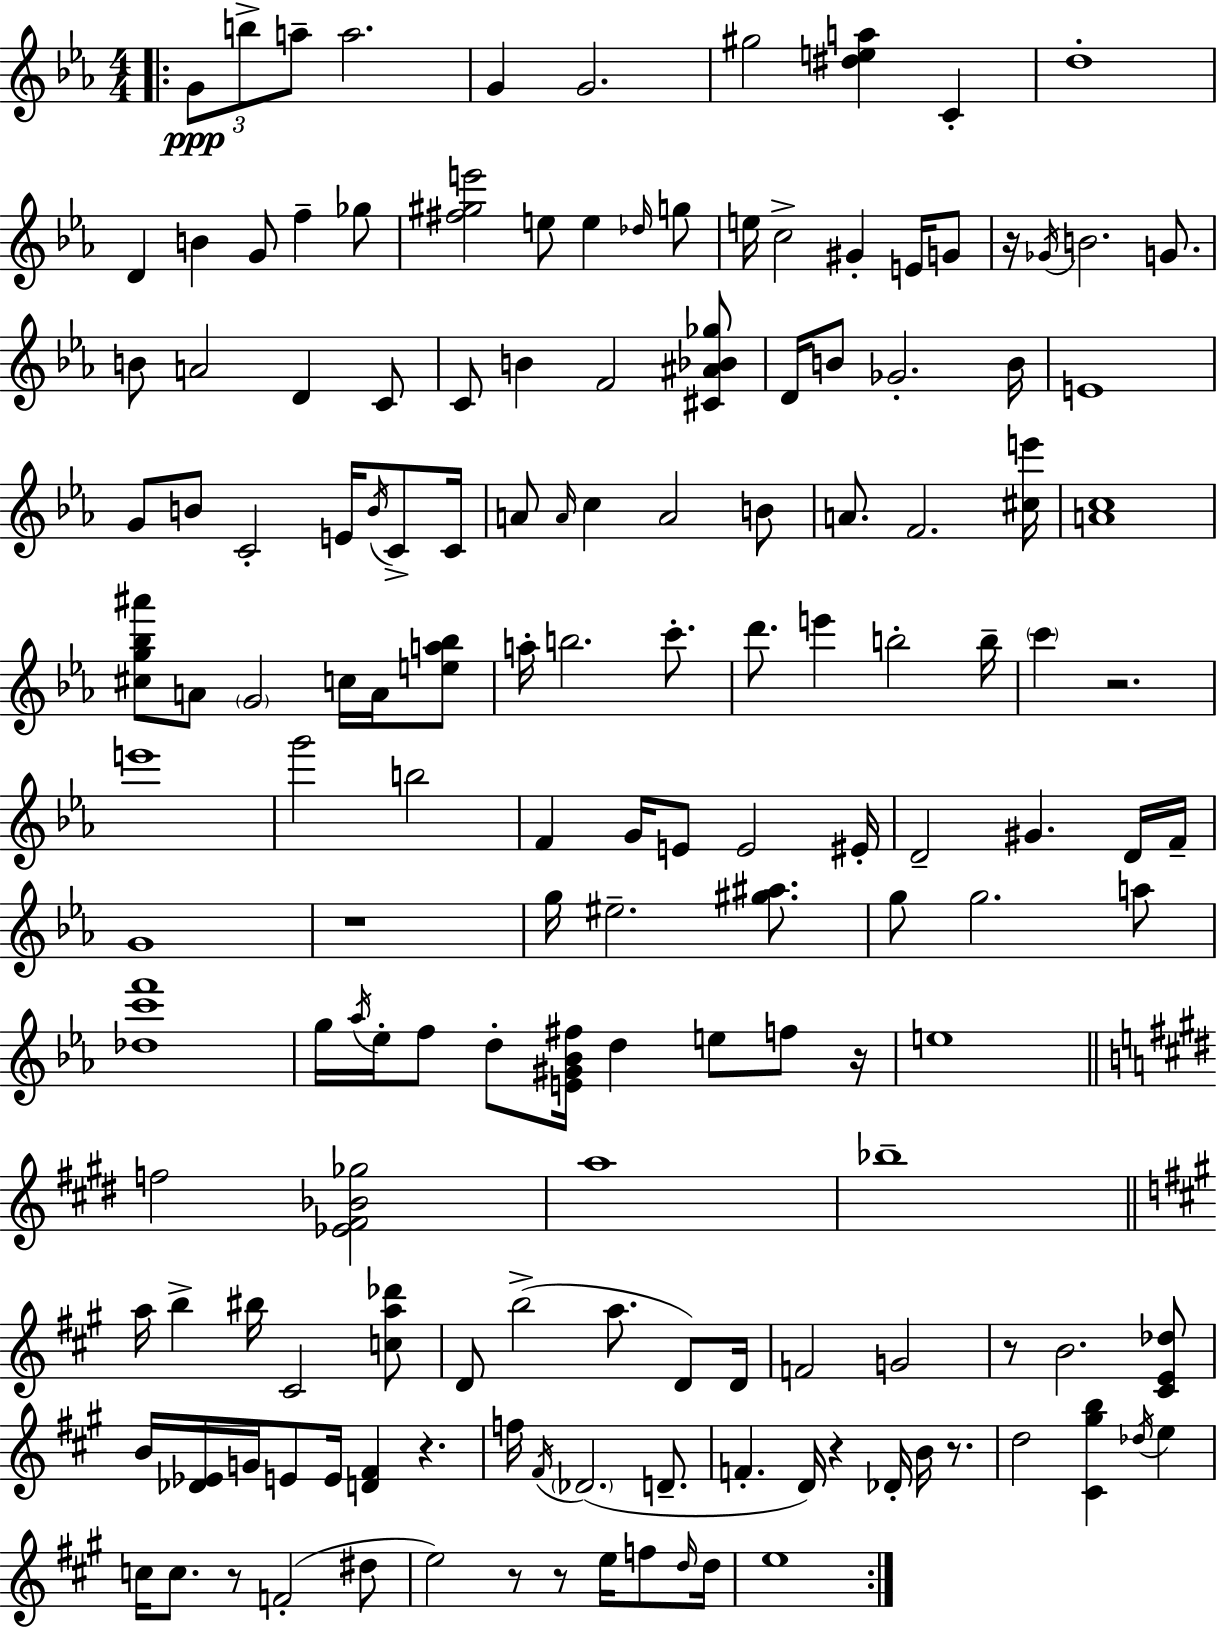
X:1
T:
M:4/4
L:1/8
K:Cm
|: (3!ppp!G !accent!=b !tenuto!=a =a6 | G2 G6 | ^g4 [^d=e=a]2 .C2 | .d8 |
D2 =B2 G !tenuto!f2 _g | [^f^g=e']4 =e =e2 {_d/2} =g | =e/2 !accent!c4 .^G2 =E/2 =G | z/2 {/_G/2} =B6 =G3/2 |
=B =A4 D2 C | C =B2 F4 [^C^A_B_g] | D/2 =B ._G6 =B/2 | =E8 |
G =B .C4 =E/2 {/=B/2} !accent!C C/2 | =A {=A/2} c2 =A4 =B | =A3/2 F6 [^c=e']/2 | [=Ac]8 |
[^cgb^a'] =A G4 =c/2 =A/2 [=e=ab] | .=a/2 =b6 .c'3/2 | d'3/2 =e'2 .=b4 !tenuto!=b/2 | c'2 z6 |
=e'8 | g'4 =b4 | F2 G/2 =E =E4 .^E/2 | !tenuto!D4 ^G3 D/2 !tenuto!F/2 |
G8 | z8 | g/2 !tenuto!^e6 [^g^a]3/2 | g g6 =a |
[_dc'f']8 | g/2 {/a/2} .e/2 f .d [=E^GB^f]/2 d2 =e =f z/2 | =e8 ||
K:E
=f4 [_E^F_B_g]4 | a8 | !tenuto!_b8 ||
K:A
a/2 !accent!b2 ^b/2 C4 [=ca_d'] | D (!accent!b4 a3/2 D) D/2 | =F4 =G4 | z B6 [CE_d] |
B/2 [_D_E]/2 =G/2 =E =E/2 [=DF]2 z3 | =f/2 {/^F/2} (_D6 !tenuto!=D3/2 | .=F3 D/2) z2 ._D/2 B/2 z3/2 | d4 [Cgb]2 {/_d/2} e2 |
=c/2 =c3/2 z (.=F4 ^d | e4) z z e/2 =f {d/2} d/2 | e8 :|